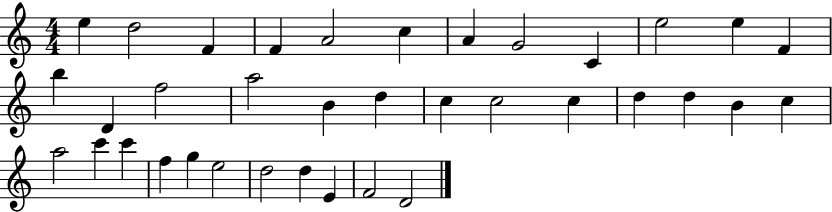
X:1
T:
M:4/4
L:1/8
K:C
e2 d4 F2 | F2 A4 c2 | A2 G4 C2 | e4 e2 F2 |
b2 D2 f4 | a4 B2 d2 | c2 c4 c2 | d2 d2 B2 c2 |
a4 c'2 c'2 | f2 g2 e4 | d4 d2 E2 | F4 D4 |]